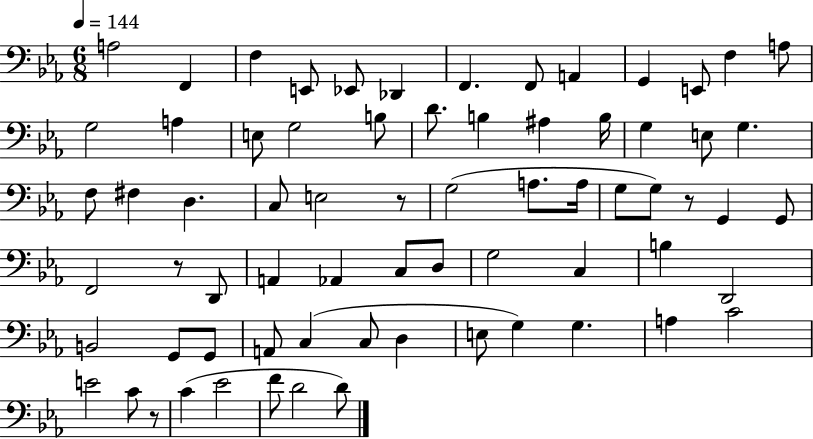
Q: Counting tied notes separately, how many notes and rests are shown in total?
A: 70